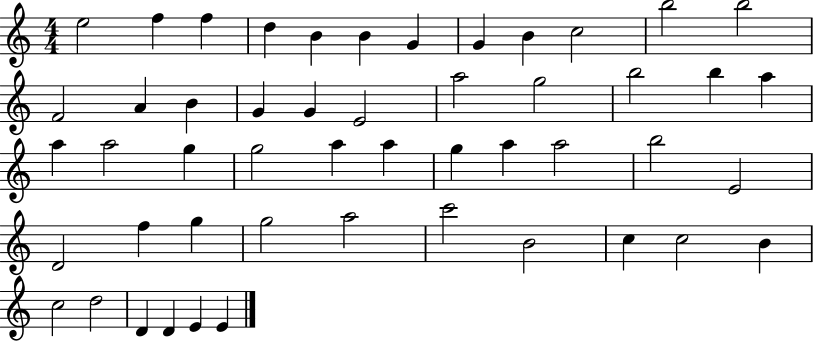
E5/h F5/q F5/q D5/q B4/q B4/q G4/q G4/q B4/q C5/h B5/h B5/h F4/h A4/q B4/q G4/q G4/q E4/h A5/h G5/h B5/h B5/q A5/q A5/q A5/h G5/q G5/h A5/q A5/q G5/q A5/q A5/h B5/h E4/h D4/h F5/q G5/q G5/h A5/h C6/h B4/h C5/q C5/h B4/q C5/h D5/h D4/q D4/q E4/q E4/q